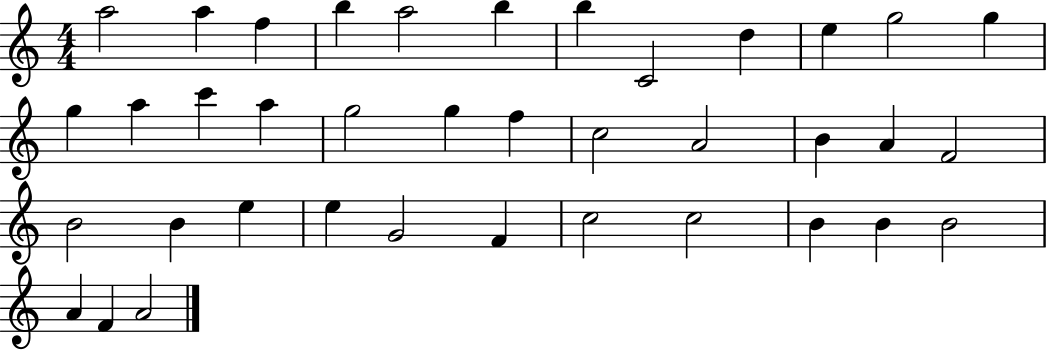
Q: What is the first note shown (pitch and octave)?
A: A5